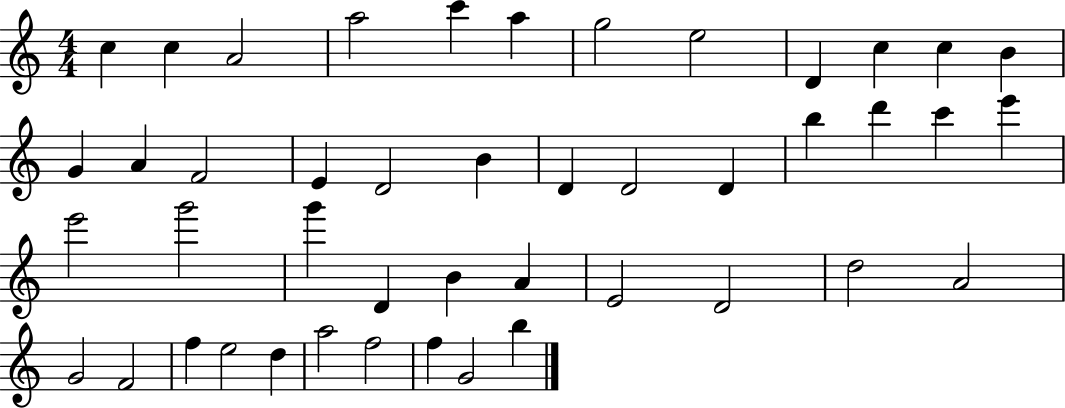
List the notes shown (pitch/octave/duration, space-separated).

C5/q C5/q A4/h A5/h C6/q A5/q G5/h E5/h D4/q C5/q C5/q B4/q G4/q A4/q F4/h E4/q D4/h B4/q D4/q D4/h D4/q B5/q D6/q C6/q E6/q E6/h G6/h G6/q D4/q B4/q A4/q E4/h D4/h D5/h A4/h G4/h F4/h F5/q E5/h D5/q A5/h F5/h F5/q G4/h B5/q